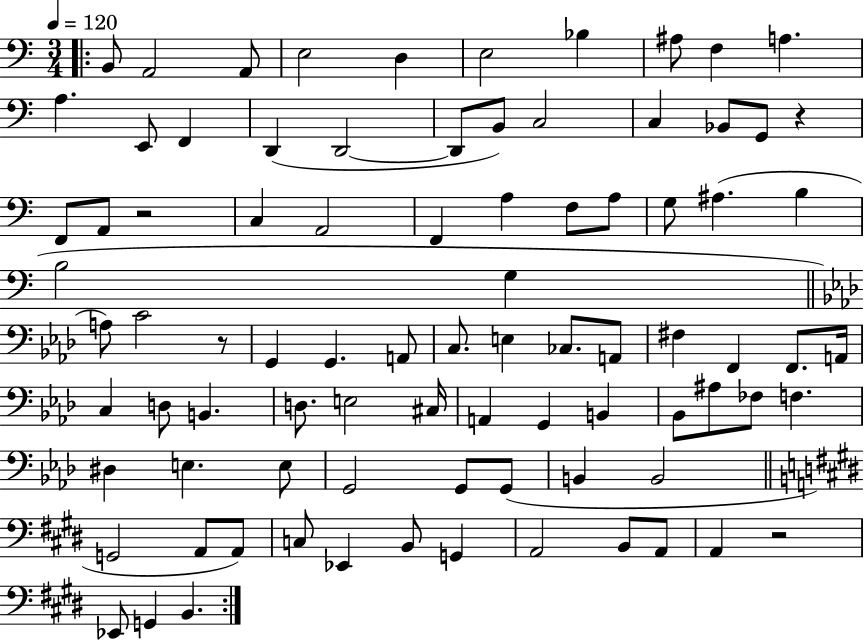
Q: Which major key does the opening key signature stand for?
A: C major